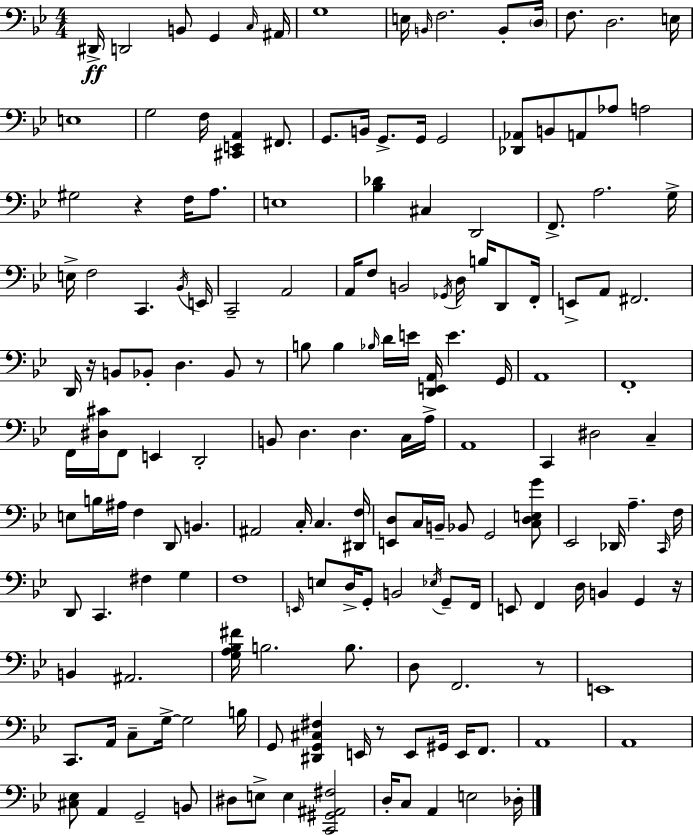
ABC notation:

X:1
T:
M:4/4
L:1/8
K:Gm clef=bass
!ff!!accent!^D,,/2 =D,,4 =B,, G,,2 {C,/2} ^A,,/2 | G,8 | =E,/2 {=B,,/2} F,6 .=B,, D,/2 | F,3/2 D,6 =E,/2 |
=E,8 | G,4 F,/2 [^C,,=E,,A,,]2 ^F,,3/2 | G,,3/2 =B,,/2 !accent!G,,3/2 G,,/2 G,,4 | [_D,,_A,,] =B,, =A,, _A, =A,4 |
^G,4 z2 F,/2 A,3/2 | =E,8 | [B,_D]2 ^C,2 =D,,4 | !accent!F,,3/2 A,6 !accent!G,/2 |
!accent!=E,/2 F,4 C,,3 {/B,,/2} =E,,/2 | !tenuto!C,,4 A,,4 | A,,/2 F, =B,,4 {/_G,,/2} D,/2 =B,/2 D,, .F,,/2 | !accent!=E,, A,, ^F,,6 |
D,,/2 z/2 =B,, ._B,, D,3 _B,, z | =B, =B,2 {_B,/2} D/2 =E/2 [D,,=E,,A,,]/2 =E3 G,,/2 | A,,8 | .F,,8 |
F,,/2 [^D,^C]/2 F,, =E,,2 .=D,,4 | =B,, D,3 D,3 C,/2 !accent!A,/2 | A,,8 | C,,2 ^D,4 !tenuto!C,2 |
=E, =B,/2 ^A,/2 F,2 D,, =B,,3 | ^A,,4 .C,/2 C,3 [^D,,F,]/2 | [=E,,D,] C,/2 !tenuto!=B,,/2 _B,, G,,4 [C,D,=E,G] | E,,4 _D,,/2 !tenuto!A,3 {C,,/2} F,/2 |
D,, C,,3 ^F,2 G,2 | F,8 | {=E,,/2} =E, !accent!D,/2 .G,, =B,,4 {/_E,/2} !tenuto!G,, F,,/2 | =E,, F,,2 D,/2 =B,,2 G,,2 z/2 |
=B,,2 ^A,,6 | [G,A,B,^F]/2 =B,6 =B,3/2 | D, F,,6 z | =E,,8 |
C,,3/2 A,,/2 !tenuto!C, !accent!G,/2- G,4 =B,/2 | G,, [^D,,G,,^C,^F,]2 =E,,/2 z =E,, ^G,,/2 =E,,/2 =F,,3/2 | A,,8 | A,,8 |
[^C,E,] A,,2 !tenuto!G,,4 =B,, | ^D, !accent!=E, =E,2 [C,,^G,,^A,,^F,]4 | .D,/2 C, A,,2 =E,4 ._D,/2 |]